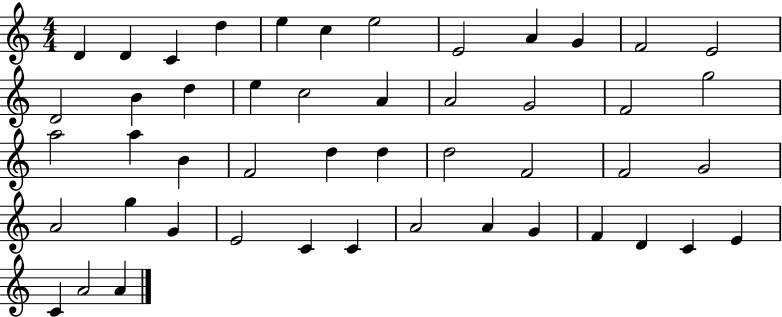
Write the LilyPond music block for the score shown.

{
  \clef treble
  \numericTimeSignature
  \time 4/4
  \key c \major
  d'4 d'4 c'4 d''4 | e''4 c''4 e''2 | e'2 a'4 g'4 | f'2 e'2 | \break d'2 b'4 d''4 | e''4 c''2 a'4 | a'2 g'2 | f'2 g''2 | \break a''2 a''4 b'4 | f'2 d''4 d''4 | d''2 f'2 | f'2 g'2 | \break a'2 g''4 g'4 | e'2 c'4 c'4 | a'2 a'4 g'4 | f'4 d'4 c'4 e'4 | \break c'4 a'2 a'4 | \bar "|."
}